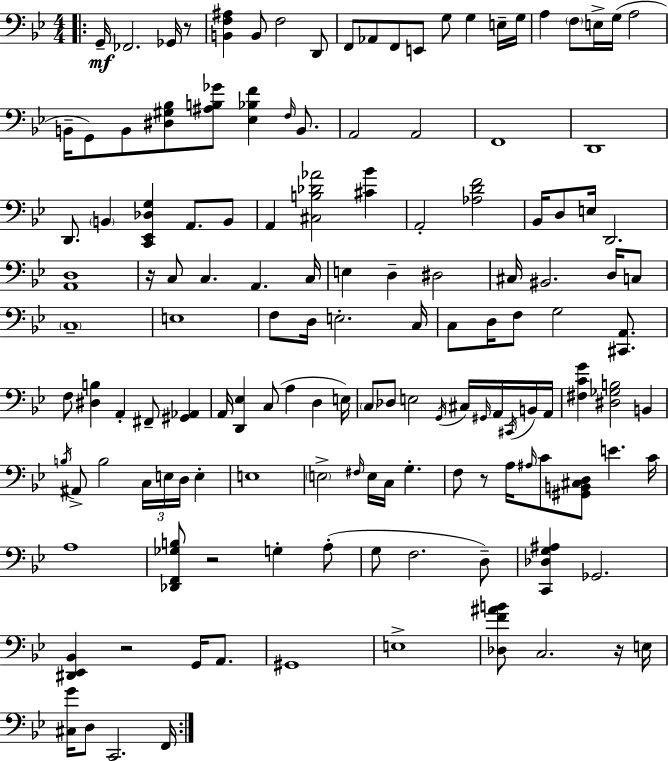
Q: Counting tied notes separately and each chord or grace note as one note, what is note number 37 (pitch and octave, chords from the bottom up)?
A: B2